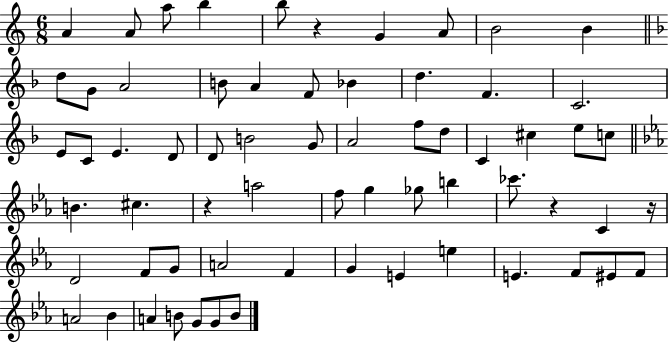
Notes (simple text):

A4/q A4/e A5/e B5/q B5/e R/q G4/q A4/e B4/h B4/q D5/e G4/e A4/h B4/e A4/q F4/e Bb4/q D5/q. F4/q. C4/h. E4/e C4/e E4/q. D4/e D4/e B4/h G4/e A4/h F5/e D5/e C4/q C#5/q E5/e C5/e B4/q. C#5/q. R/q A5/h F5/e G5/q Gb5/e B5/q Cb6/e. R/q C4/q R/s D4/h F4/e G4/e A4/h F4/q G4/q E4/q E5/q E4/q. F4/e E#4/e F4/e A4/h Bb4/q A4/q B4/e G4/e G4/e B4/e